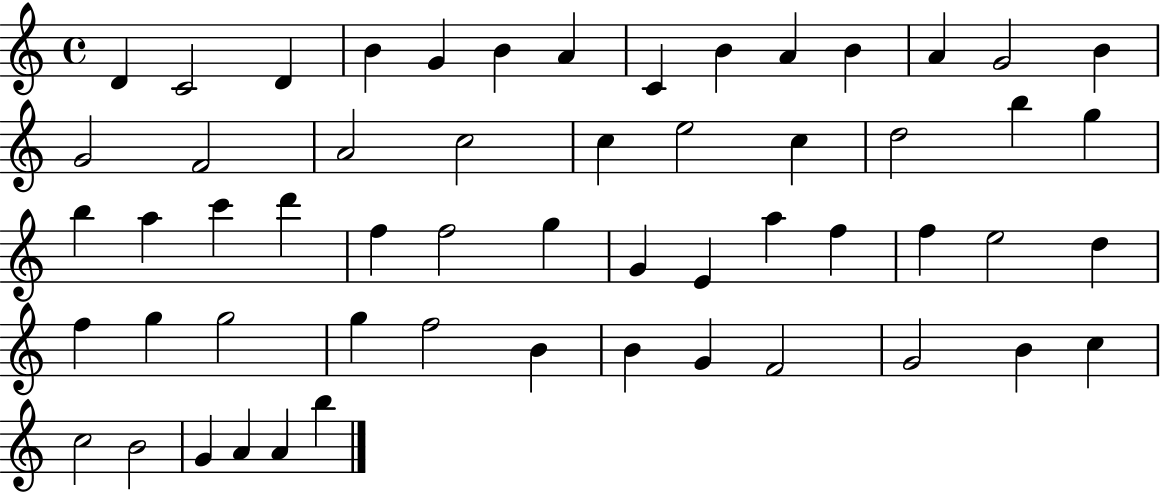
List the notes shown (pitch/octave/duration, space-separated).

D4/q C4/h D4/q B4/q G4/q B4/q A4/q C4/q B4/q A4/q B4/q A4/q G4/h B4/q G4/h F4/h A4/h C5/h C5/q E5/h C5/q D5/h B5/q G5/q B5/q A5/q C6/q D6/q F5/q F5/h G5/q G4/q E4/q A5/q F5/q F5/q E5/h D5/q F5/q G5/q G5/h G5/q F5/h B4/q B4/q G4/q F4/h G4/h B4/q C5/q C5/h B4/h G4/q A4/q A4/q B5/q